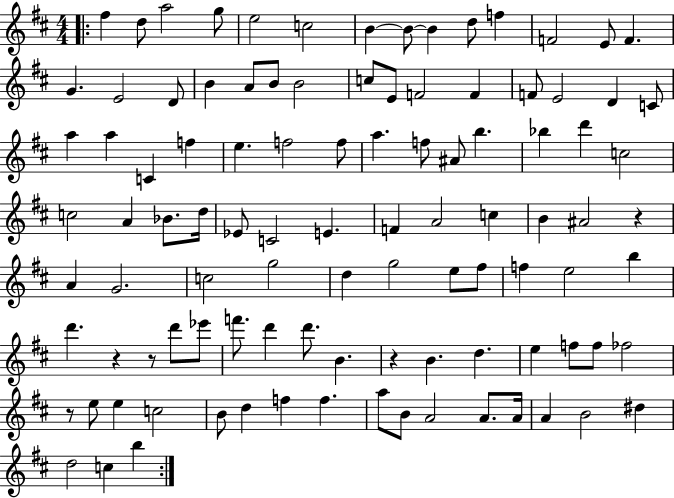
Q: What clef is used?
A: treble